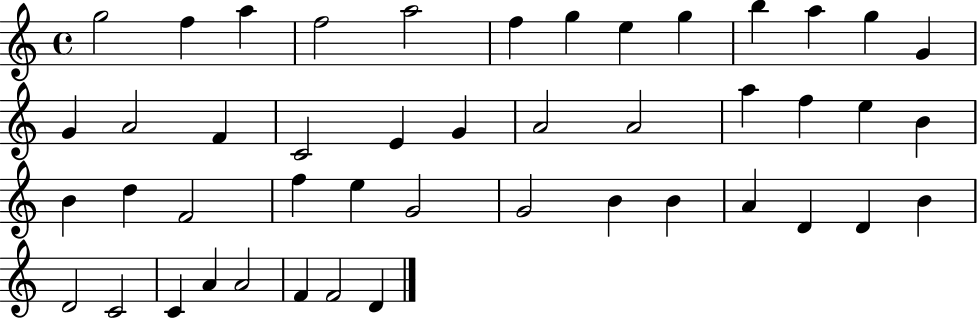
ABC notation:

X:1
T:
M:C
L:1/8
K:C
g4 f2 a2 | f4 a4 | f2 g2 e2 g2 | b2 a2 g2 G2 |
G2 A4 F2 | C4 E2 G2 | A4 A4 | a2 f2 e2 B2 |
B2 d2 F4 | f2 e2 G4 | G4 B2 B2 | A2 D2 D2 B2 |
D4 C4 | C2 A2 A4 | F2 F4 D2 |]